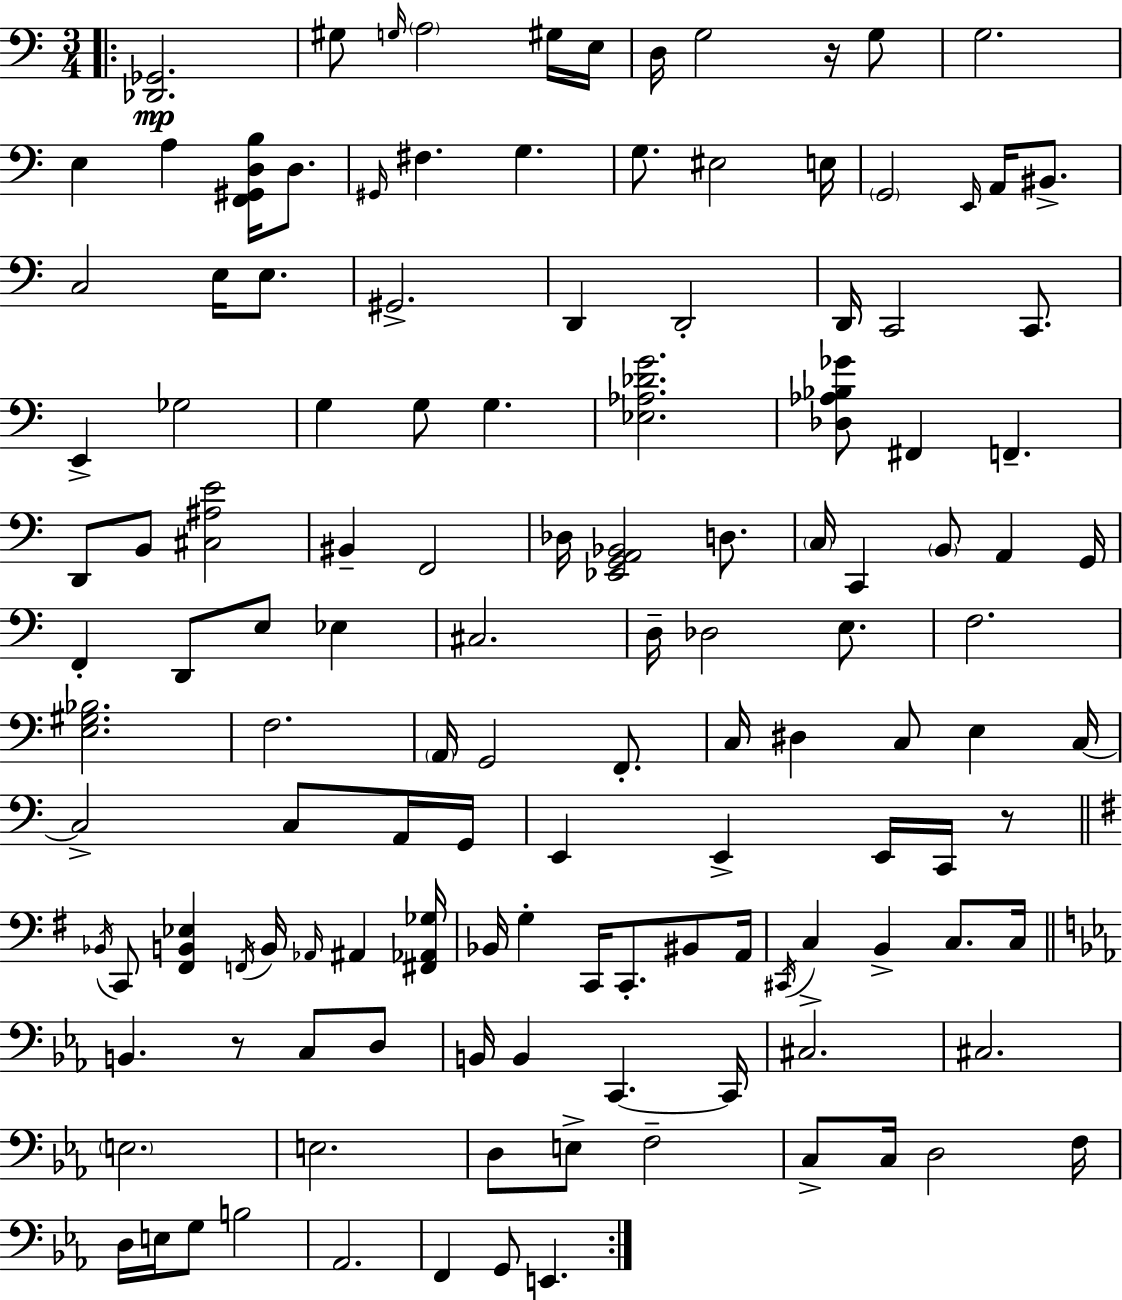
X:1
T:
M:3/4
L:1/8
K:C clef=bass
|: !mp![_D,,_G,,]6 | ^G, {=G,/2} A,4 ^G,/2 E,/2 | D,/2 G,4 z/2 G, | G,6 |
E,2 A,2 [F,,^G,,D,B,]/2 D,3/2 | {^G,,/2} ^F,3 =G,3 | G,3/2 ^E,4 =E,/2 | G,,4 {E,,/2} A,,/2 !accent!^B,,3/2 |
C,4 E,/2 E,3/2 | !accent!^G,,6 | D,,2 .D,,4 | D,,/2 C,,4 C,,3/2 |
!accent!E,,2 _G,4 | G,2 G, G,3 | [_E,_A,_DG]6 | [_D,_A,_B,_G] ^F,,2 !tenuto!=F,,3 |
D,, B,, [^C,^A,E]4 | !tenuto!^B,,2 F,,4 | _D,/2 [_E,,G,,A,,_B,,]4 =D,3/2 | C,/2 C,,2 B,, A,,2 G,,/2 |
.F,,2 D,, E, _E,2 | ^C,6 | !tenuto!D,/2 _D,4 E,3/2 | F,6 |
[E,^G,_B,]6 | F,6 | A,,/2 G,,4 .F,,3/2 | C,/2 ^D,2 C, E,2 C,/2- |
!accent!C,4 C, A,,/2 G,,/2 | E,,2 !accent!E,,2 E,,/2 C,,/2 z ||
K:G clef=bass
{/_B,,/2} C,, [F,,=B,,_E,]2 {/=F,,/2} =B,,/2 {_A,,/2} ^A,,2 [^F,,_A,,_G,]/2 | _B,,/2 .G,2 C,,/2 .C,,3/2 ^B,, A,,/2 | {/^C,,/2} !accent!=C,2 !accent!B,,2 =C,3/2 =C,/2 ||
K:Eb clef=bass
=B,,3 z C, D, | =B,,/2 =B,,2 C,,3- C,,/2 | ^C,6 | ^C,6 |
=E,6 | =E,6 | D, !accent!=E, !tenuto!F,4 | !accent!C, C,/2 D,4 F,/2 |
D,/2 =E,/2 G, =B,4 | A,,6 | F,,2 G,, =E,,3 :|